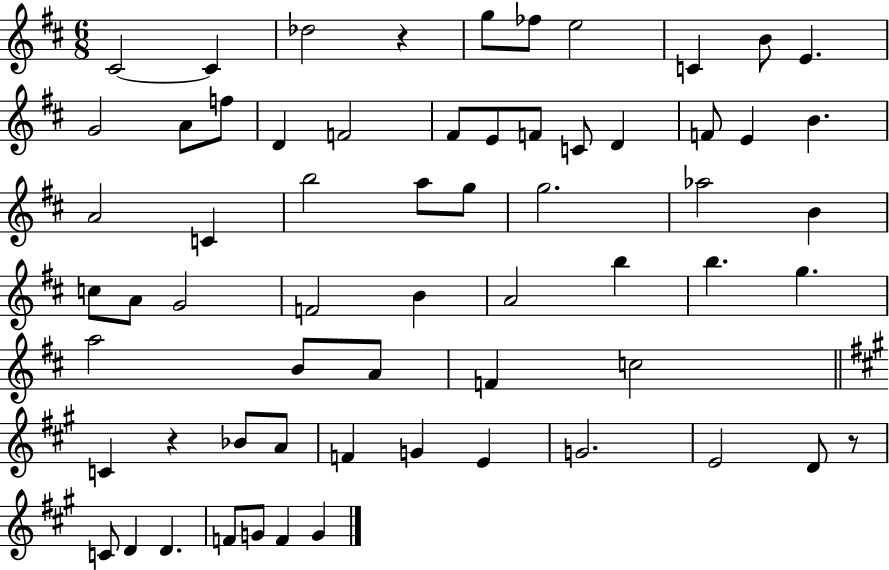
{
  \clef treble
  \numericTimeSignature
  \time 6/8
  \key d \major
  cis'2~ cis'4 | des''2 r4 | g''8 fes''8 e''2 | c'4 b'8 e'4. | \break g'2 a'8 f''8 | d'4 f'2 | fis'8 e'8 f'8 c'8 d'4 | f'8 e'4 b'4. | \break a'2 c'4 | b''2 a''8 g''8 | g''2. | aes''2 b'4 | \break c''8 a'8 g'2 | f'2 b'4 | a'2 b''4 | b''4. g''4. | \break a''2 b'8 a'8 | f'4 c''2 | \bar "||" \break \key a \major c'4 r4 bes'8 a'8 | f'4 g'4 e'4 | g'2. | e'2 d'8 r8 | \break c'8 d'4 d'4. | f'8 g'8 f'4 g'4 | \bar "|."
}